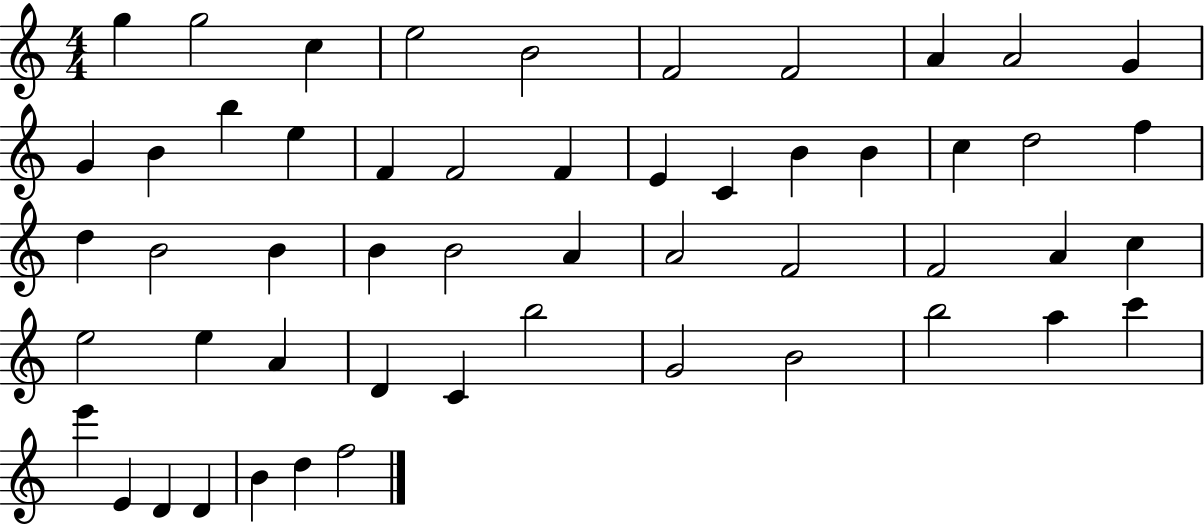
X:1
T:
M:4/4
L:1/8
K:C
g2 g4 c2 | e4 B4 | F4 F4 | A2 A4 G2 |
G2 B2 b2 e2 | F2 F4 F2 | E2 C2 B2 B2 | c2 d4 f2 |
d2 B4 B2 | B2 B4 A2 | A4 F4 | F4 A2 c2 |
e4 e2 A2 | D2 C2 b4 | G4 B4 | b4 a2 c'2 |
e'2 E2 D2 D2 | B2 d2 f4 |]